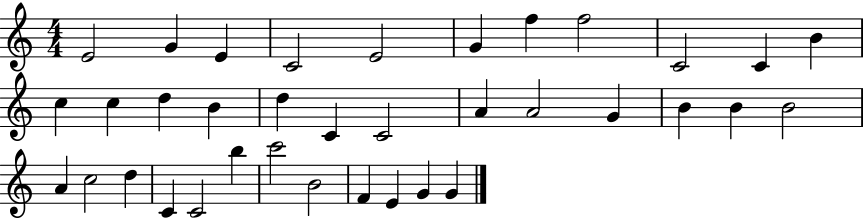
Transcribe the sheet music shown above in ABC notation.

X:1
T:
M:4/4
L:1/8
K:C
E4 G2 E2 | C4 E4 | G2 f2 f4 | C4 C2 B2 |
c2 c2 d2 B2 | d2 C2 C4 | A2 A4 G2 | B2 B2 B4 |
A2 c4 d2 | C2 C4 b2 | c'4 B4 | F2 E2 G2 G2 |]